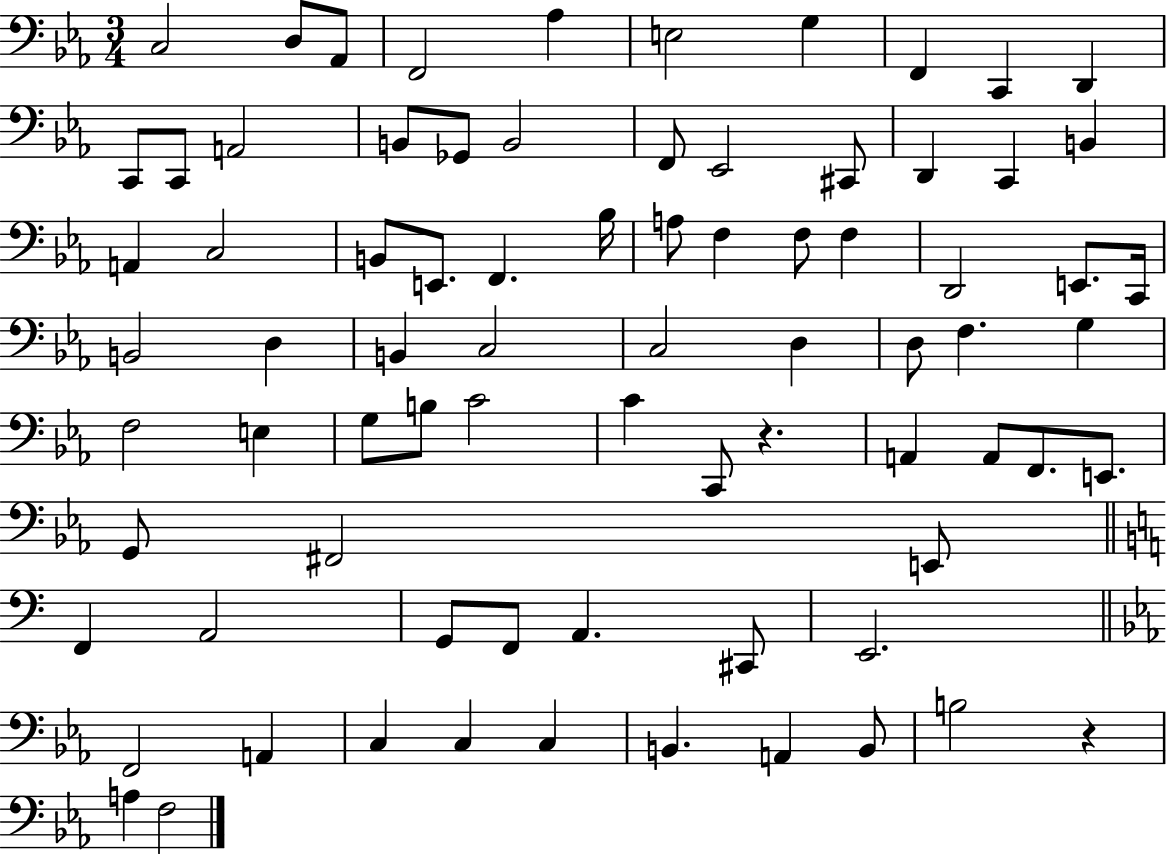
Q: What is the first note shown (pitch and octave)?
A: C3